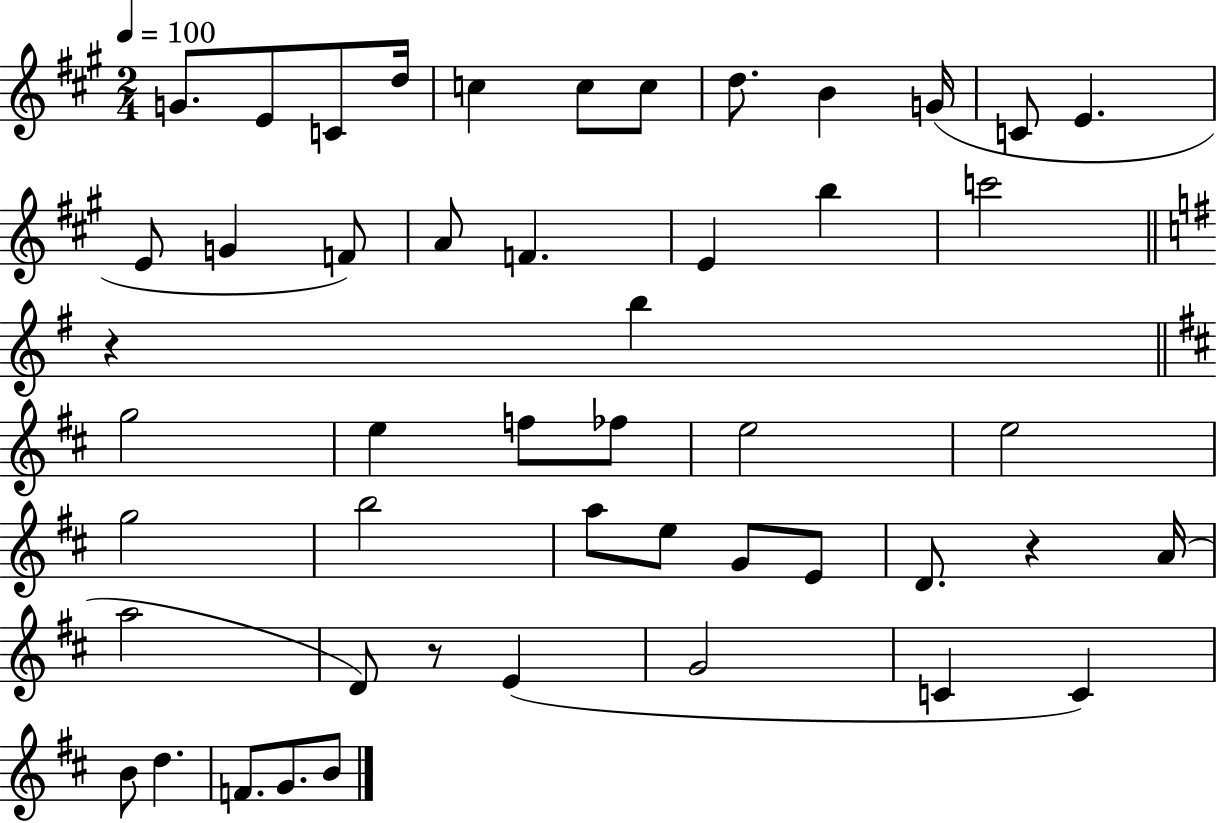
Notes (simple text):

G4/e. E4/e C4/e D5/s C5/q C5/e C5/e D5/e. B4/q G4/s C4/e E4/q. E4/e G4/q F4/e A4/e F4/q. E4/q B5/q C6/h R/q B5/q G5/h E5/q F5/e Fb5/e E5/h E5/h G5/h B5/h A5/e E5/e G4/e E4/e D4/e. R/q A4/s A5/h D4/e R/e E4/q G4/h C4/q C4/q B4/e D5/q. F4/e. G4/e. B4/e